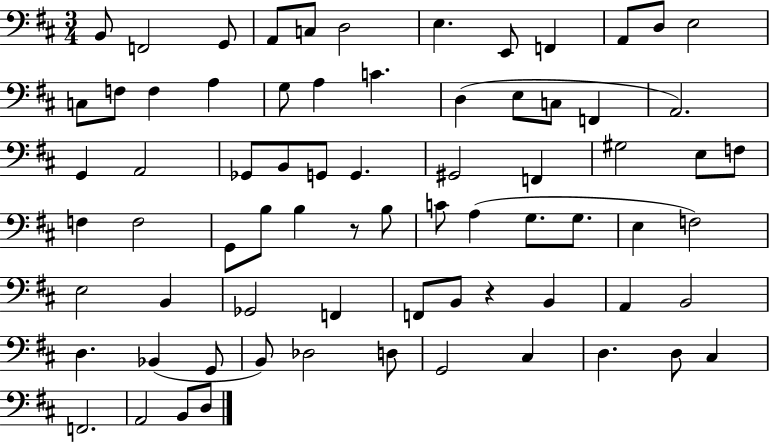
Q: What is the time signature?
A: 3/4